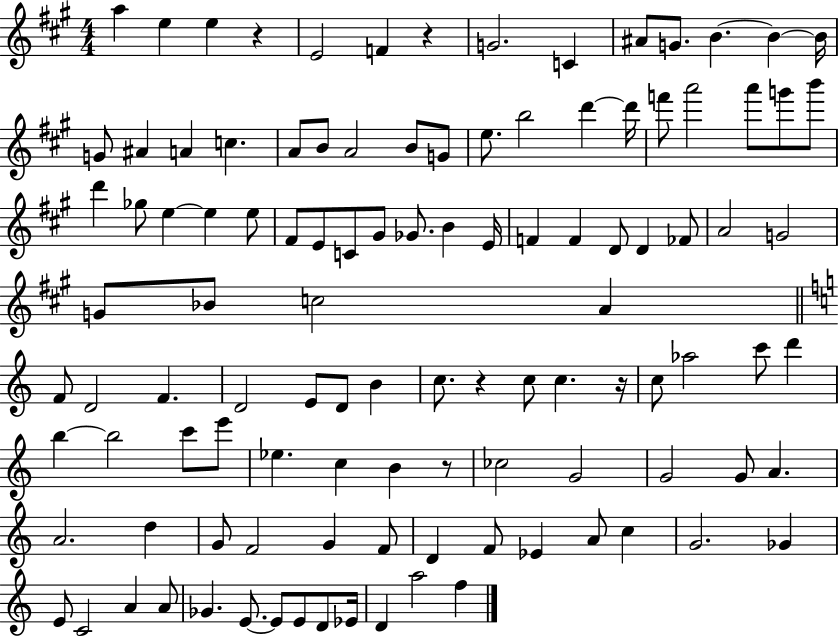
{
  \clef treble
  \numericTimeSignature
  \time 4/4
  \key a \major
  a''4 e''4 e''4 r4 | e'2 f'4 r4 | g'2. c'4 | ais'8 g'8. b'4.~ b'4~ b'16 | \break g'8 ais'4 a'4 c''4. | a'8 b'8 a'2 b'8 g'8 | e''8. b''2 d'''4~ d'''16 | f'''8 a'''2 a'''8 g'''8 b'''8 | \break d'''4 ges''8 e''4~ e''4 e''8 | fis'8 e'8 c'8 gis'8 ges'8. b'4 e'16 | f'4 f'4 d'8 d'4 fes'8 | a'2 g'2 | \break g'8 bes'8 c''2 a'4 | \bar "||" \break \key a \minor f'8 d'2 f'4. | d'2 e'8 d'8 b'4 | c''8. r4 c''8 c''4. r16 | c''8 aes''2 c'''8 d'''4 | \break b''4~ b''2 c'''8 e'''8 | ees''4. c''4 b'4 r8 | ces''2 g'2 | g'2 g'8 a'4. | \break a'2. d''4 | g'8 f'2 g'4 f'8 | d'4 f'8 ees'4 a'8 c''4 | g'2. ges'4 | \break e'8 c'2 a'4 a'8 | ges'4. e'8.~ e'8 e'8 d'8 ees'16 | d'4 a''2 f''4 | \bar "|."
}